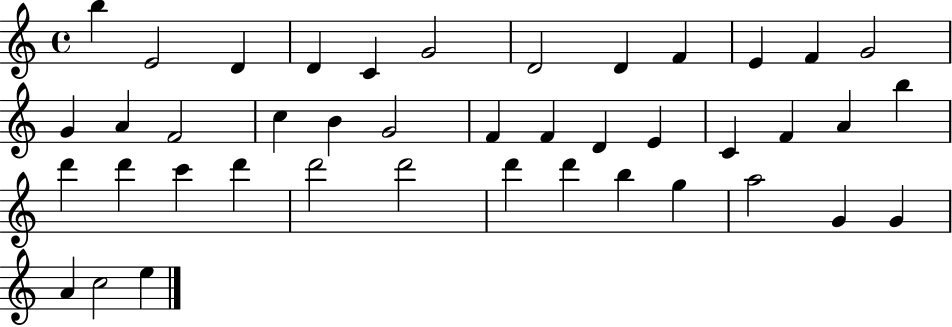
B5/q E4/h D4/q D4/q C4/q G4/h D4/h D4/q F4/q E4/q F4/q G4/h G4/q A4/q F4/h C5/q B4/q G4/h F4/q F4/q D4/q E4/q C4/q F4/q A4/q B5/q D6/q D6/q C6/q D6/q D6/h D6/h D6/q D6/q B5/q G5/q A5/h G4/q G4/q A4/q C5/h E5/q